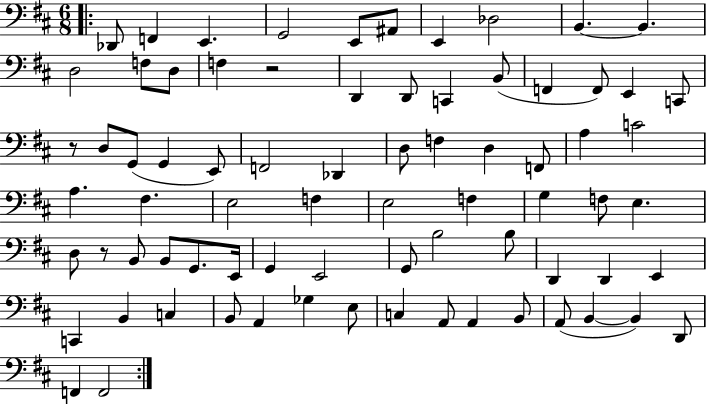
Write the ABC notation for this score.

X:1
T:
M:6/8
L:1/8
K:D clef=bass
|: _D,, =F,,2 E,,3 | G,,4 E,, ^A,, | E,,2 _D,4 | B,,3- B,,3 |
D,4 =F, D, | =F,2 z4 | D,,2 D,, =C,,2 (B,, | =F,,2 =F,,) E,,2 =C,, |
z D, (G,, G,,2 E,,) | =F,,4 _D,,2 | D, =F,2 D,2 =F,, | A,2 =C4 |
A,3 F,3 | E,4 =F,2 | E,4 =F,2 | G,2 =F, E,3 |
D, z B,, B,, G,,3/2 E,,/2 | G,,2 E,,4 | G,, B,4 B, | D,,2 D,,2 E,,2 |
=C,,2 B,,2 =C,2 | B,, A,,2 _G,2 E, | =C,2 A,, A,,2 B,, | (A,, B,,2- B,,2) D,, |
=F,,2 =F,,4 :|